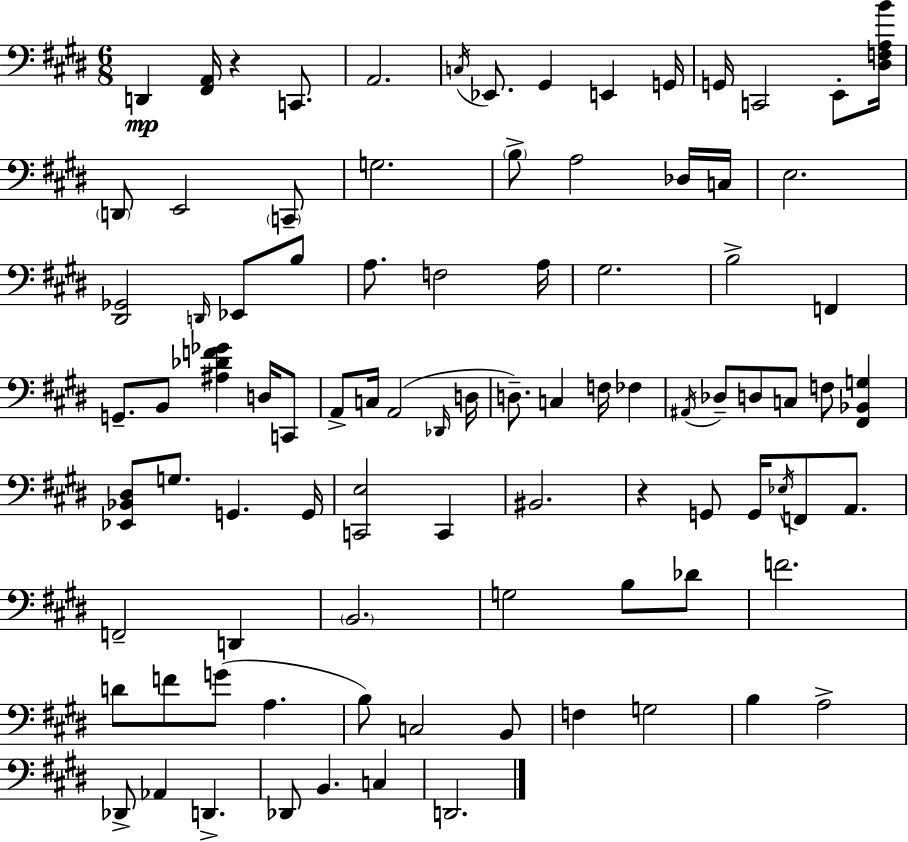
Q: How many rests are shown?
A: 2